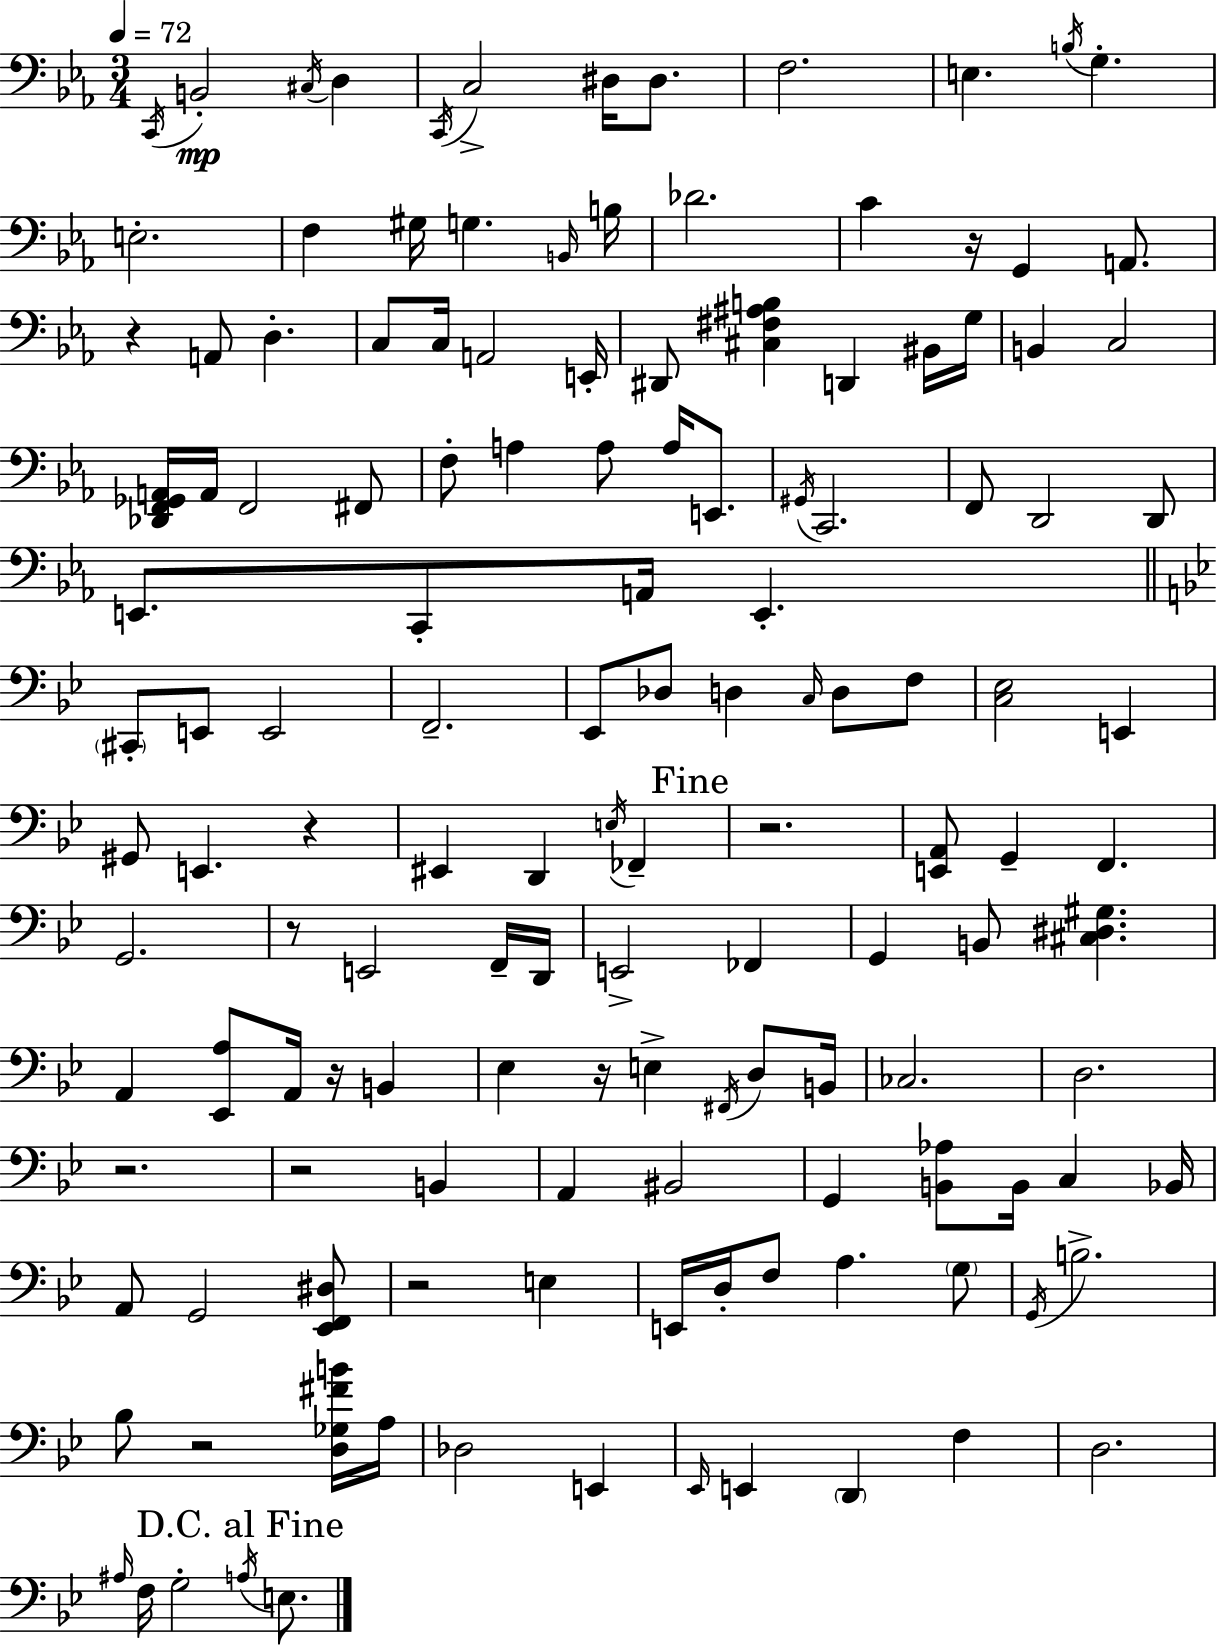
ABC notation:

X:1
T:
M:3/4
L:1/8
Q:1/4=72
K:Cm clef=bass
{/C,,/2} !mp!.=B,,4 {/^C,/2} D,2 | {/C,,/2} !accent!C,4 ^D,/2 ^D,3/2 | F,6 | =E,3 {/=B,/2} .G,3 |
.=E,6 | F,2 ^G,/2 =G,3 {=B,,/2} =B,/2 | _D6 | C2 z/2 G,,2 =A,,3/2 |
z2 =A,, .D,3 | C, C,/2 =A,,4 .=E,,/2 | ^D,, [^C,^F,^A,=B,]2 =D,,2 ^B,,/2 G,/2 | =B,,2 C,4 |
[_D,,F,,_G,,=A,,]/2 =A,,/2 F,,4 ^F,, | .F, =A,2 =A, =A,/2 =E,,3/2 | {/^G,,/2} C,,6 | F,, D,,4 D,, |
=E,,3/2 .C,, =A,,/2 .=E,,3 ||
K:Bb clef=bass
.^C,, =E,, =E,,4 | !tenuto!F,,6 | E,, _D, =D,2 {C,/2} =D, F, | [C,E,]4 =E,,2 |
^G,, =E,,3 z2 | ^E,,2 D,,2 {/=E,/2} !tenuto!_F,,2 "^Fine"| z6 | [=E,,A,,] !tenuto!G,,2 F,,3 |
G,,6 | z =E,,4 !tenuto!F,,/2 D,,/2 | !accent!=E,,4 _F,,2 | G,,2 =B,, [^C,^D,^G,]3 |
A,,2 [E,,A,] A,,/2 z/2 =B,,2 | E,2 z/2 !accent!=E,2 {/^F,,/2} D, =B,,/2 | _C,6 | D,6 |
z6 | z4 =B,,2 | A,,2 ^B,,4 | G,,2 [=B,,_A,] =B,,/2 C,2 _B,,/2 |
A,, G,,4 [E,,F,,^D,] | z4 =E,2 | =E,,/2 .D,/2 F, A,3 G, | {/G,,/2} !accent!=B,6 |
B, z4 [D,_G,^F=B]/2 A,/2 | _D,4 =E,,2 | {E,,/2} =E,,2 D,,2 F,2 | D,6 |
{^A,/2} F,/2 .G,4 {/=A,/2} =E,3/2 "^D.C. al Fine"|]